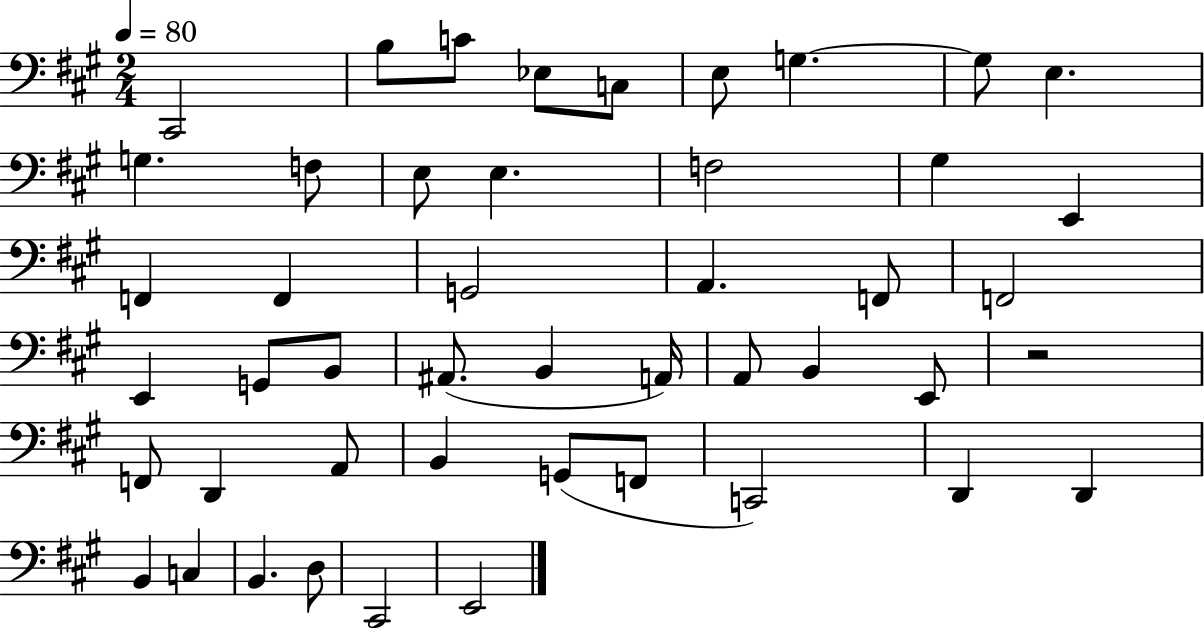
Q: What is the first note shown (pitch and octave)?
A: C#2